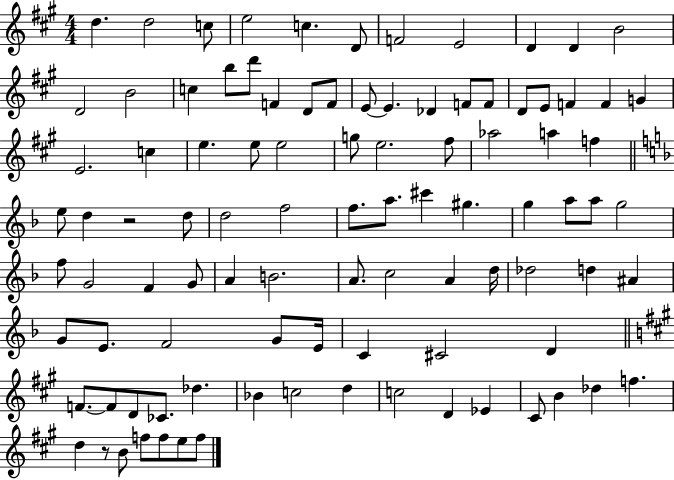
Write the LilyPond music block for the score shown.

{
  \clef treble
  \numericTimeSignature
  \time 4/4
  \key a \major
  d''4. d''2 c''8 | e''2 c''4. d'8 | f'2 e'2 | d'4 d'4 b'2 | \break d'2 b'2 | c''4 b''8 d'''8 f'4 d'8 f'8 | e'8~ e'4. des'4 f'8 f'8 | d'8 e'8 f'4 f'4 g'4 | \break e'2. c''4 | e''4. e''8 e''2 | g''8 e''2. fis''8 | aes''2 a''4 f''4 | \break \bar "||" \break \key f \major e''8 d''4 r2 d''8 | d''2 f''2 | f''8. a''8. cis'''4 gis''4. | g''4 a''8 a''8 g''2 | \break f''8 g'2 f'4 g'8 | a'4 b'2. | a'8. c''2 a'4 d''16 | des''2 d''4 ais'4 | \break g'8 e'8. f'2 g'8 e'16 | c'4 cis'2 d'4 | \bar "||" \break \key a \major f'8.~ f'8 d'8 ces'8. des''4. | bes'4 c''2 d''4 | c''2 d'4 ees'4 | cis'8 b'4 des''4 f''4. | \break d''4 r8 b'8 f''8 f''8 e''8 f''8 | \bar "|."
}